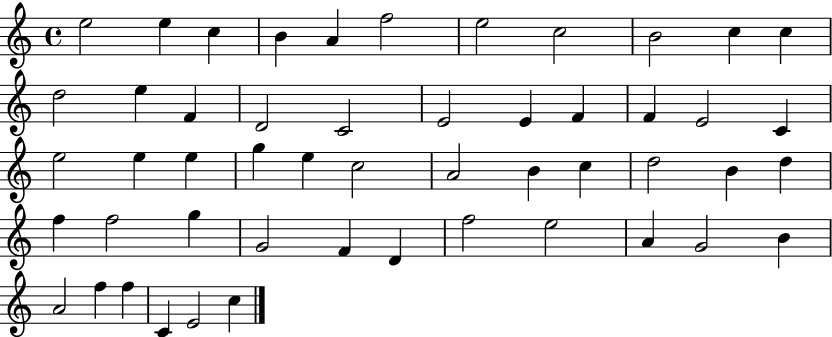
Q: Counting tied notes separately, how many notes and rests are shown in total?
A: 51